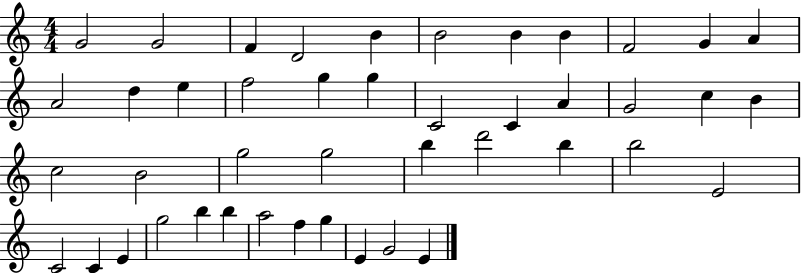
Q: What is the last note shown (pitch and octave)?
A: E4